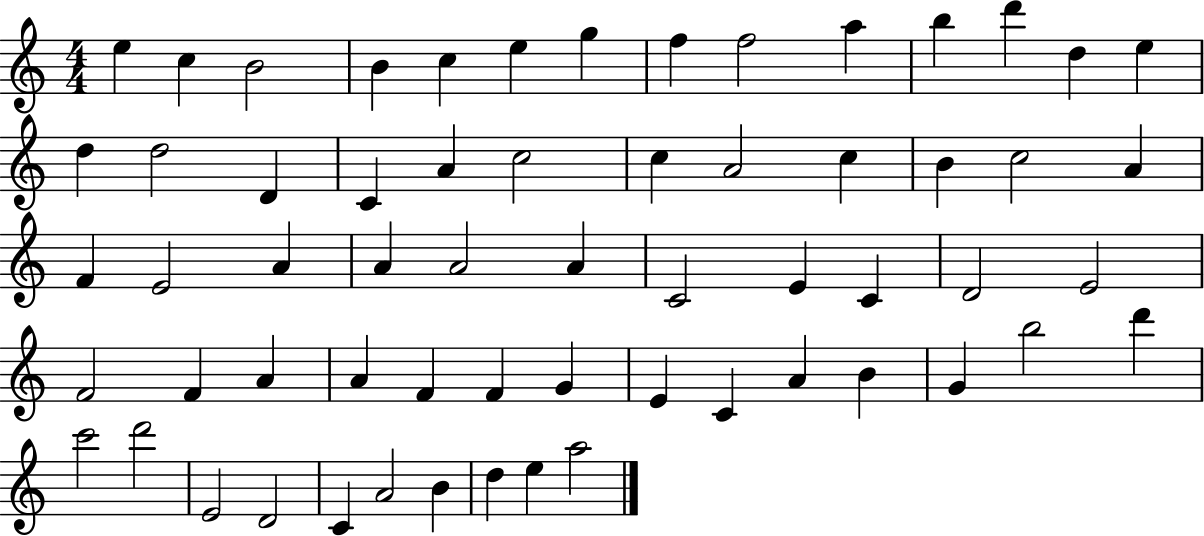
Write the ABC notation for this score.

X:1
T:
M:4/4
L:1/8
K:C
e2 c2 B4 | B2 c2 e2 g2 | f2 f4 a2 | b2 d'2 d2 e2 |
d2 d4 D2 | C2 A2 c4 | c2 A4 c2 | B2 c4 A2 |
F2 E4 A2 | A2 A4 A2 | C4 E2 C2 | D4 E4 |
F4 F2 A2 | A2 F2 F2 G2 | E2 C2 A2 B2 | G2 b4 d'2 |
c'4 d'4 | E4 D4 | C2 A4 B2 | d2 e2 a4 |]